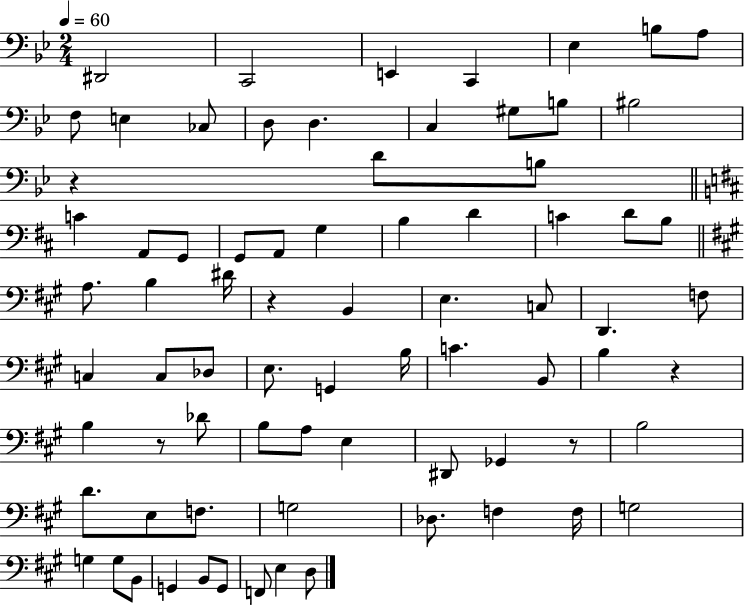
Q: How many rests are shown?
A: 5